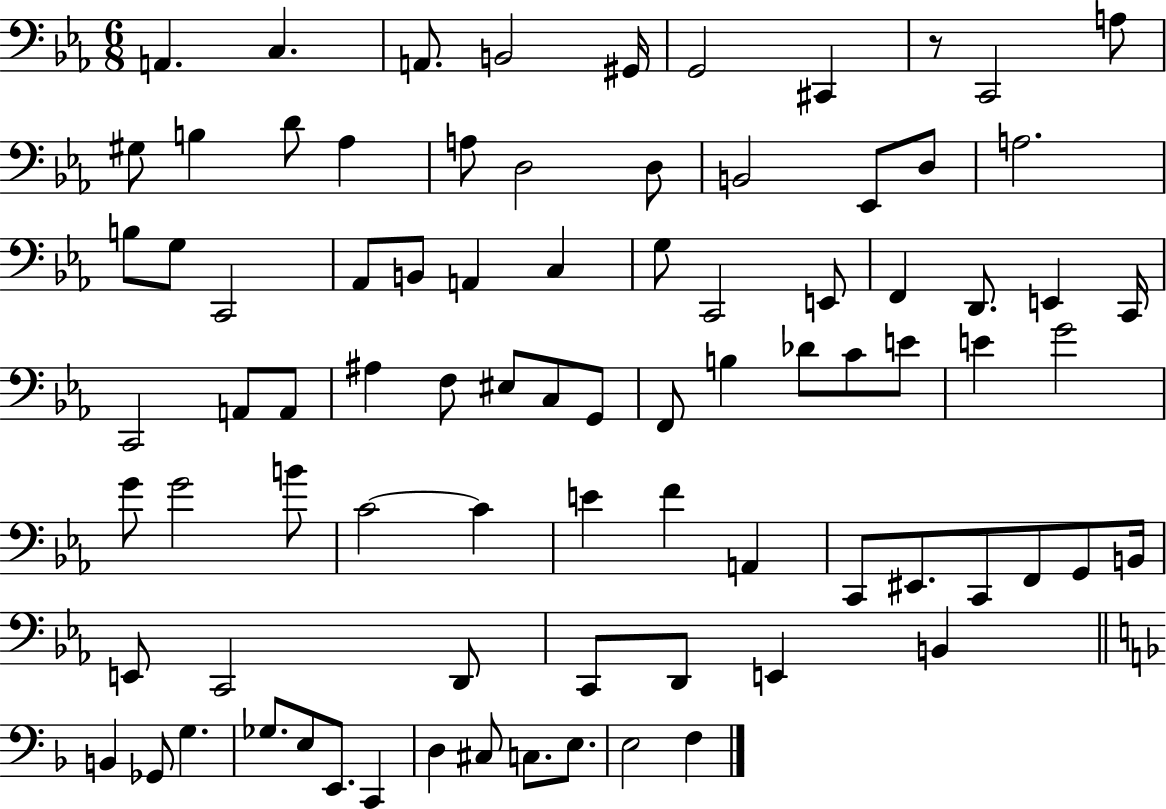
A2/q. C3/q. A2/e. B2/h G#2/s G2/h C#2/q R/e C2/h A3/e G#3/e B3/q D4/e Ab3/q A3/e D3/h D3/e B2/h Eb2/e D3/e A3/h. B3/e G3/e C2/h Ab2/e B2/e A2/q C3/q G3/e C2/h E2/e F2/q D2/e. E2/q C2/s C2/h A2/e A2/e A#3/q F3/e E#3/e C3/e G2/e F2/e B3/q Db4/e C4/e E4/e E4/q G4/h G4/e G4/h B4/e C4/h C4/q E4/q F4/q A2/q C2/e E#2/e. C2/e F2/e G2/e B2/s E2/e C2/h D2/e C2/e D2/e E2/q B2/q B2/q Gb2/e G3/q. Gb3/e. E3/e E2/e. C2/q D3/q C#3/e C3/e. E3/e. E3/h F3/q